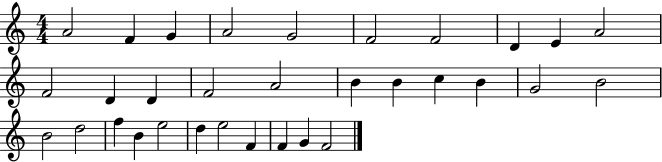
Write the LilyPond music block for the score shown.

{
  \clef treble
  \numericTimeSignature
  \time 4/4
  \key c \major
  a'2 f'4 g'4 | a'2 g'2 | f'2 f'2 | d'4 e'4 a'2 | \break f'2 d'4 d'4 | f'2 a'2 | b'4 b'4 c''4 b'4 | g'2 b'2 | \break b'2 d''2 | f''4 b'4 e''2 | d''4 e''2 f'4 | f'4 g'4 f'2 | \break \bar "|."
}